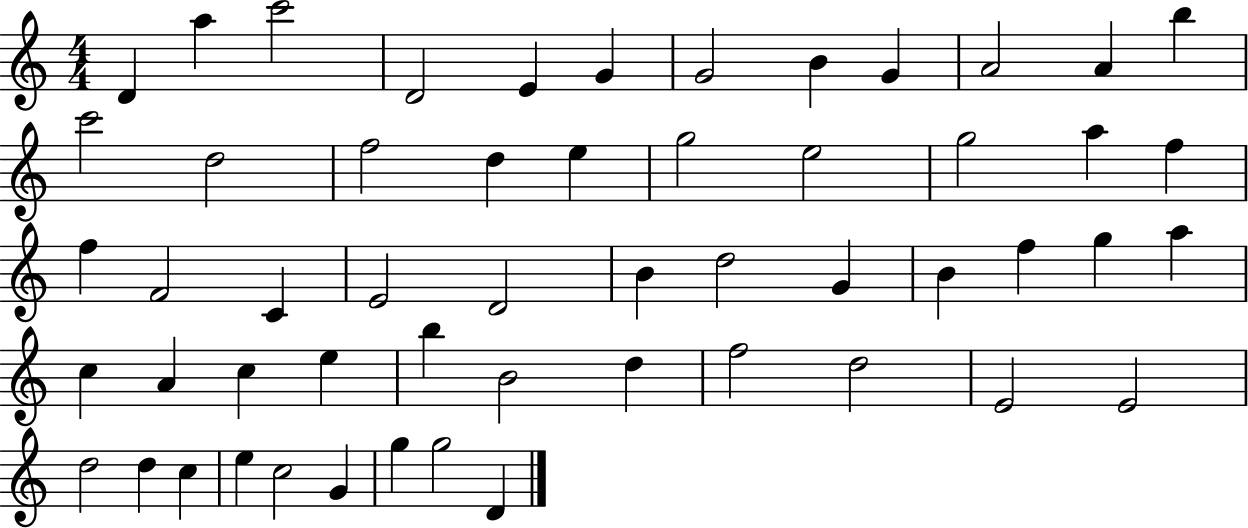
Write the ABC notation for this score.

X:1
T:
M:4/4
L:1/8
K:C
D2 a2 c'4 | D4 E2 G2 | G4 B2 G2 | A4 A2 b2 |
c'4 d4 | f4 d2 e2 | g4 e4 | g4 a2 f2 |
f2 F4 C2 | E4 D4 | B2 d4 G2 | B2 f2 g2 a2 |
c2 A2 c2 e2 | b2 B4 d2 | f4 d4 | E4 E4 |
d4 d2 c2 | e2 c4 G2 | g2 g4 D2 |]